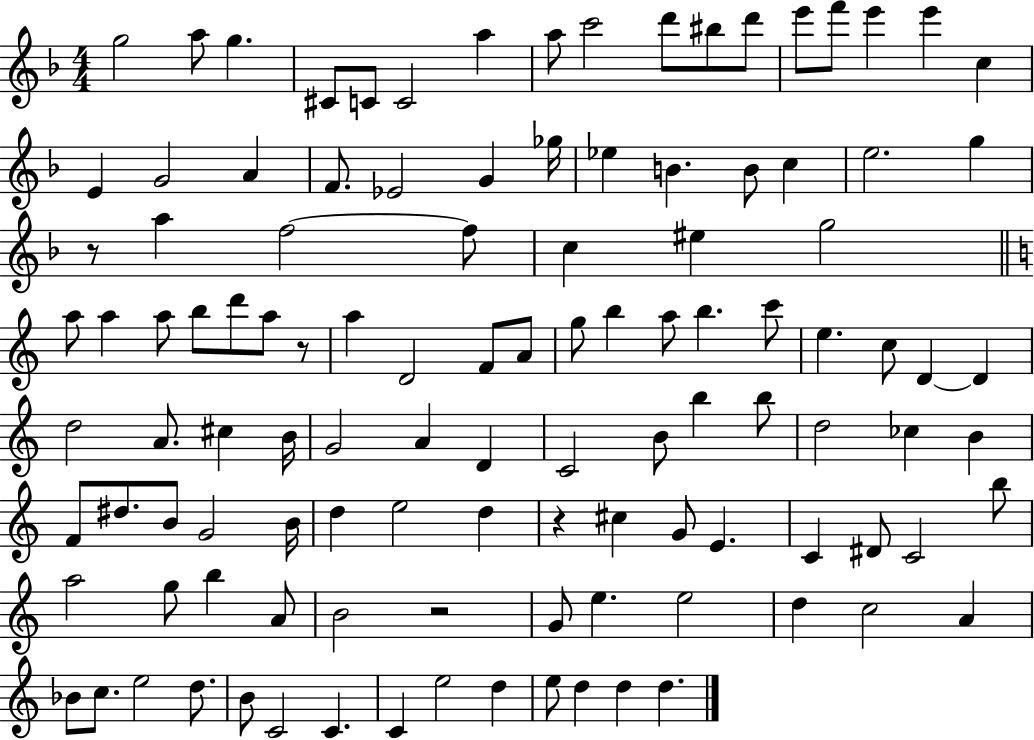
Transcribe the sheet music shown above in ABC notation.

X:1
T:
M:4/4
L:1/8
K:F
g4 a g3 | ^C =C =C4 a2 | a c'4 d' ^b d' | e' f' e'2 e'2 c2 |
E2 G4 A2 | F3/2 _E4 G2 _g/2 | _e2 =B3 =B c2 | e6 g2 |
z a2 f4- f | c2 ^e2 g4 ||
K:C
a a2 a b d' a z | a2 D4 F A | g b2 a b3 c' | e3 c D2- D2 |
d4 A3/2 ^c2 B/2 | G4 A2 D2 | C4 B b2 b | d4 _c2 B2 |
F ^d3/2 B G4 B/2 | d2 e4 d2 | z2 ^c2 G E3 | C2 ^D C4 b |
a4 g b2 A | B4 z4 | G e3 e4 | d2 c4 A2 |
_B c3/2 e4 d3/2 | B C4 C3 | C2 e4 d2 | e d2 d2 d3 |]